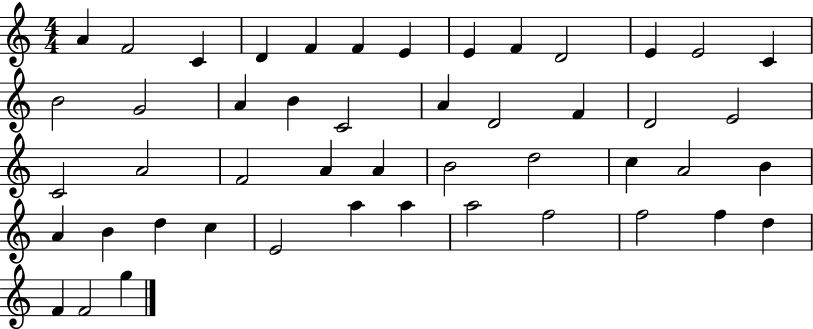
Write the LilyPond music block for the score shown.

{
  \clef treble
  \numericTimeSignature
  \time 4/4
  \key c \major
  a'4 f'2 c'4 | d'4 f'4 f'4 e'4 | e'4 f'4 d'2 | e'4 e'2 c'4 | \break b'2 g'2 | a'4 b'4 c'2 | a'4 d'2 f'4 | d'2 e'2 | \break c'2 a'2 | f'2 a'4 a'4 | b'2 d''2 | c''4 a'2 b'4 | \break a'4 b'4 d''4 c''4 | e'2 a''4 a''4 | a''2 f''2 | f''2 f''4 d''4 | \break f'4 f'2 g''4 | \bar "|."
}